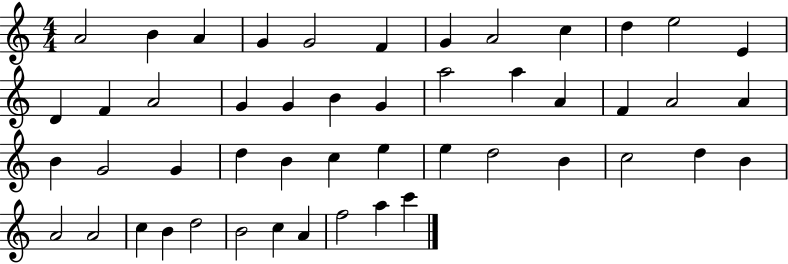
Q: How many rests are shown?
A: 0